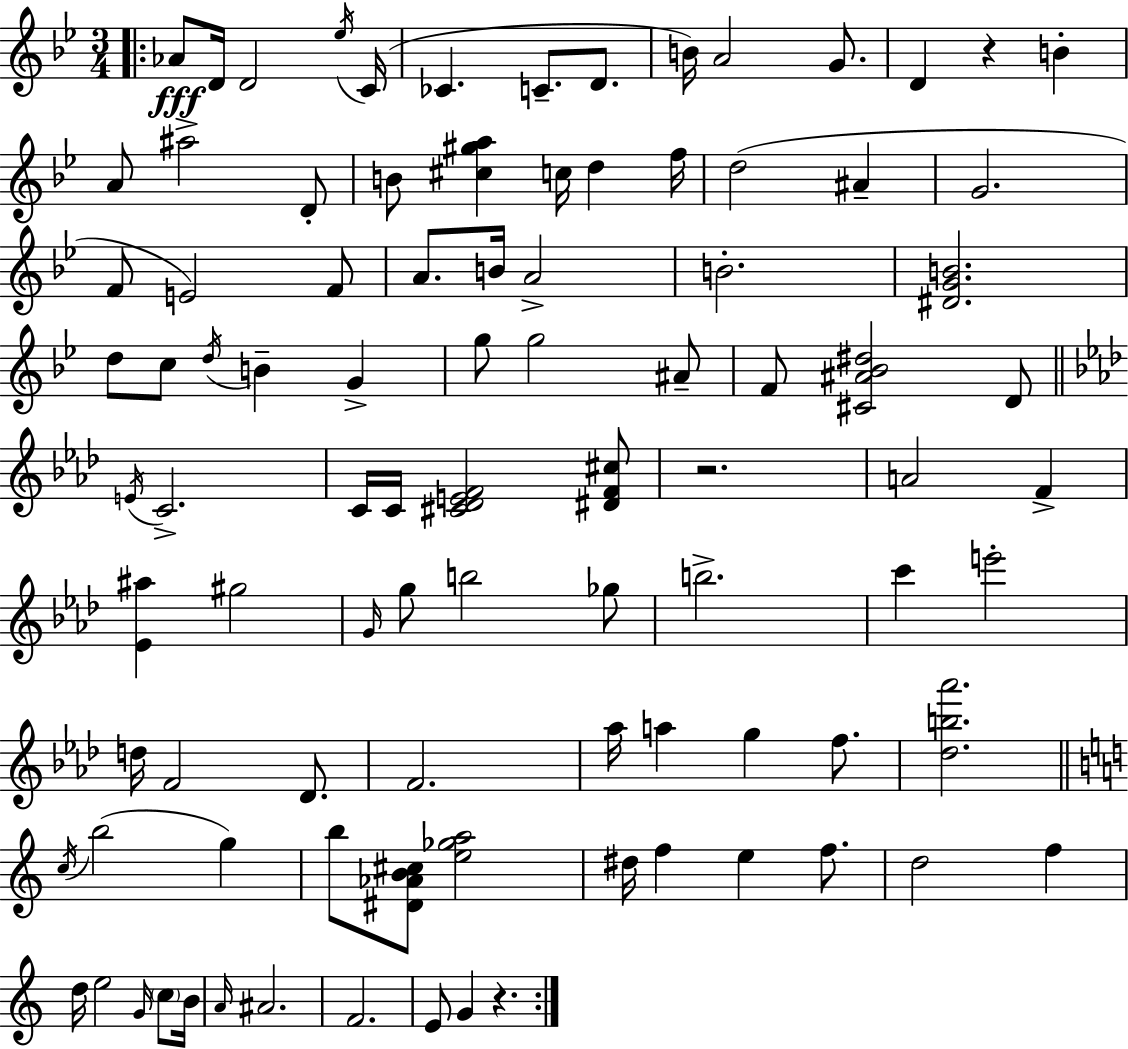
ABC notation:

X:1
T:
M:3/4
L:1/8
K:Gm
|: !fff!_A D/2 D4 {/e/2} (C/2 | _C3 !tenuto!=C3/2 D3/2 | =B/2) A4 G3/2 | D2 z2 .=B2 |
A !accent!^a4 .D | =B [^c^ga]2 =c/2 d2 f/2 | (d4 !tenuto!^A2 | G6 |
F =E4) F | A3/2 =B/2 !accent!A4 | .=B6 | [^DG=B]6 |
d c {/d/2} !tenuto!=B2 !accent!G2 | g g4 !tenuto!^A | F [^C^AB^d]4 =D ||
K:Fm
{/=E/2} !accent!C6 | C/2 C/2 [^CD=EF]4 [^DF^c] | z6 | =A4 !accent!F2 |
[E^a]2 ^g4 | {G/2} g =b4 _g | !accent!=b6 | c'2 .=e'4 |
=d/2 F4 _D3/2 | F6 | a/2 =a2 g2 f3/2 | [d=ba']6 ||
K:C
{/c/2} (b4 g2) | b [^D_AB^c] [e_g=a]4 | ^d/2 f2 e2 f3/2 | d4 f2 |
d/2 e4 {G/2} c B/2 | {A/2} ^A6 | F6 | E G2 z3 :|